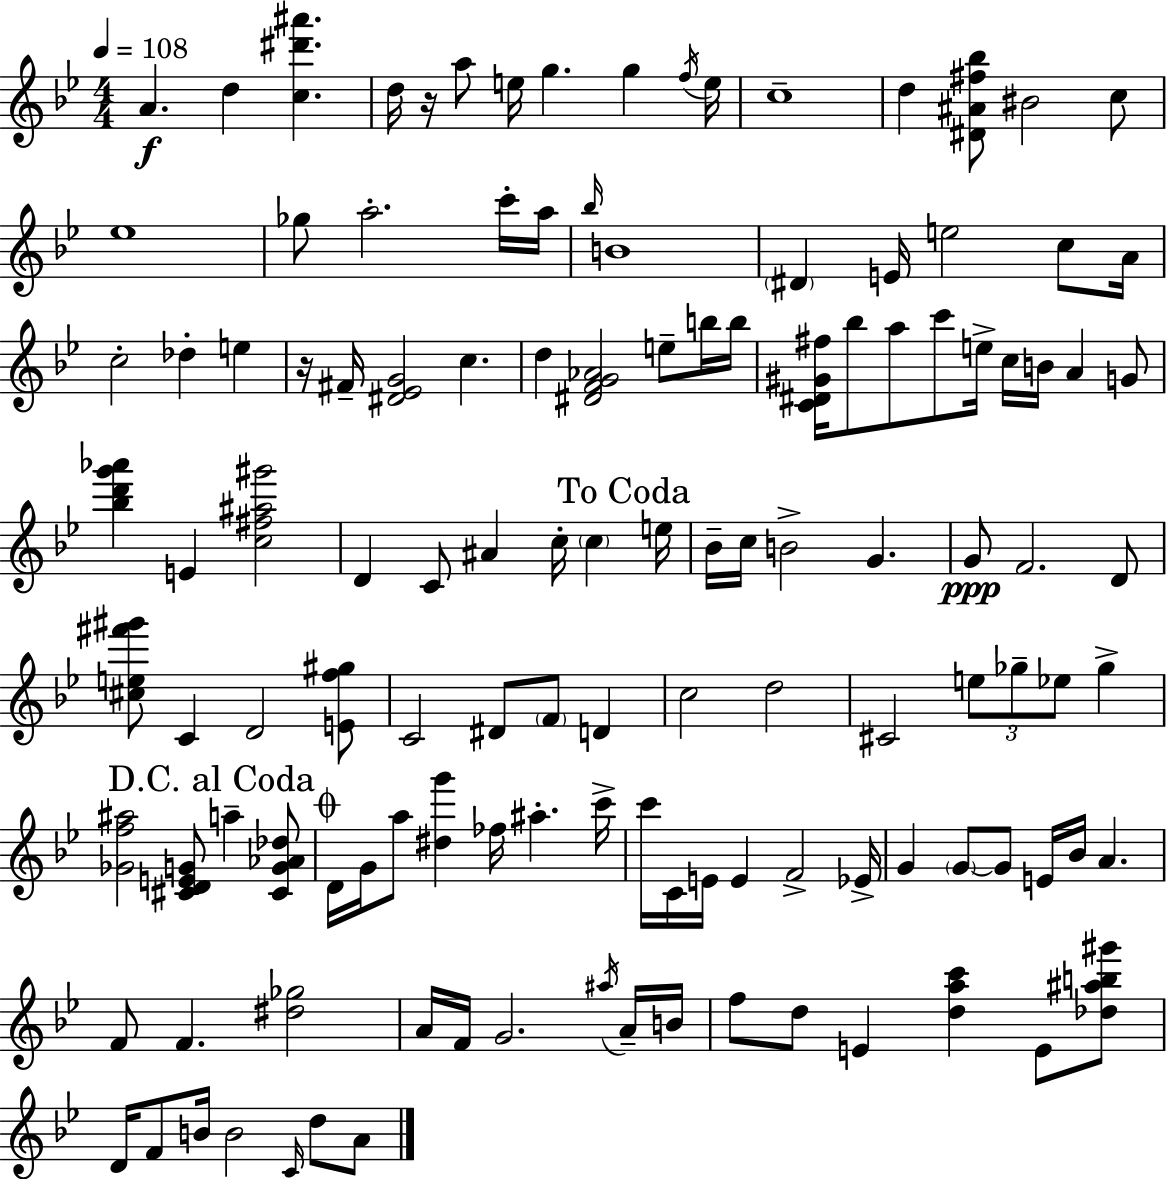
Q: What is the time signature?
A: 4/4